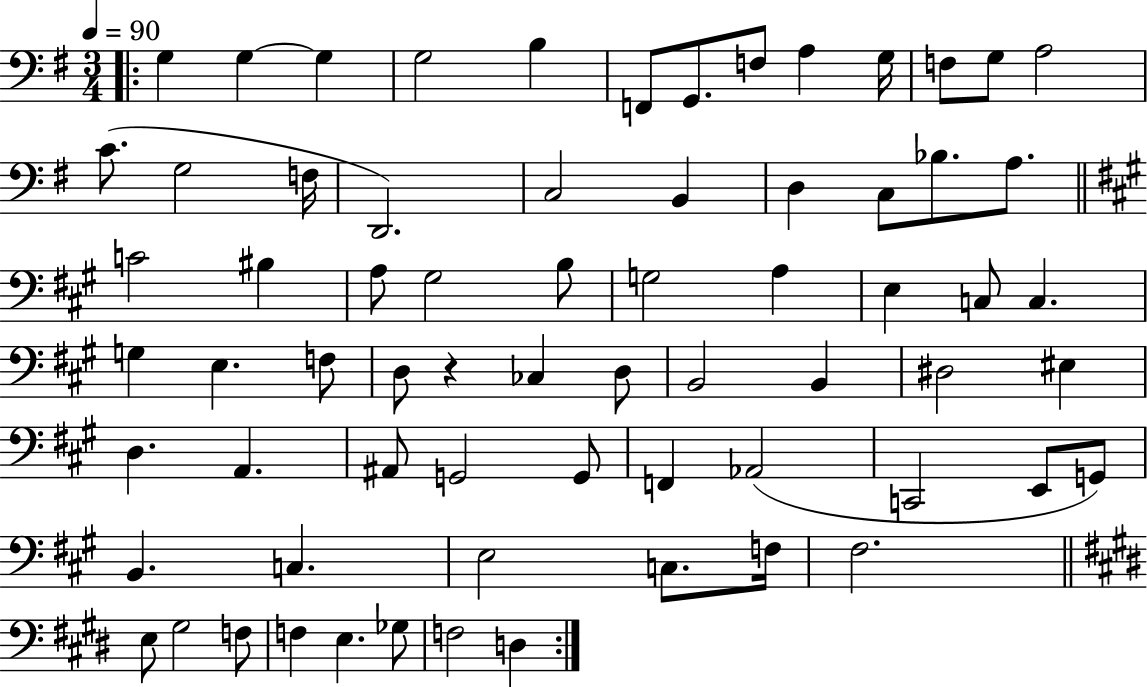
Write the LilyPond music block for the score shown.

{
  \clef bass
  \numericTimeSignature
  \time 3/4
  \key g \major
  \tempo 4 = 90
  \repeat volta 2 { \bar ".|:" g4 g4~ g4 | g2 b4 | f,8 g,8. f8 a4 g16 | f8 g8 a2 | \break c'8.( g2 f16 | d,2.) | c2 b,4 | d4 c8 bes8. a8. | \break \bar "||" \break \key a \major c'2 bis4 | a8 gis2 b8 | g2 a4 | e4 c8 c4. | \break g4 e4. f8 | d8 r4 ces4 d8 | b,2 b,4 | dis2 eis4 | \break d4. a,4. | ais,8 g,2 g,8 | f,4 aes,2( | c,2 e,8 g,8) | \break b,4. c4. | e2 c8. f16 | fis2. | \bar "||" \break \key e \major e8 gis2 f8 | f4 e4. ges8 | f2 d4 | }
}